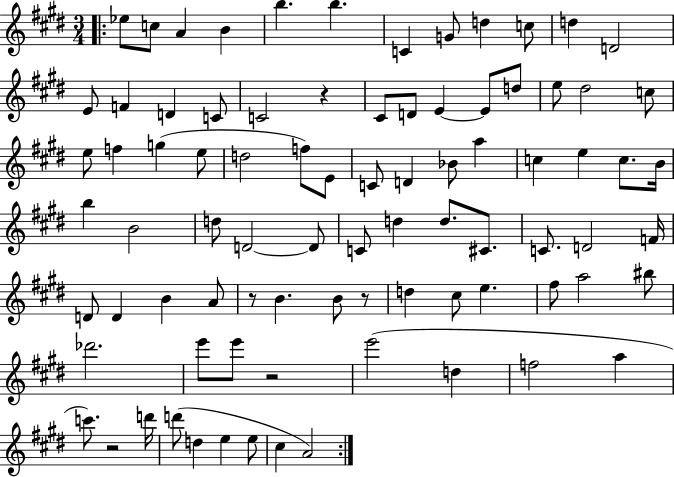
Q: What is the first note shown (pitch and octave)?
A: Eb5